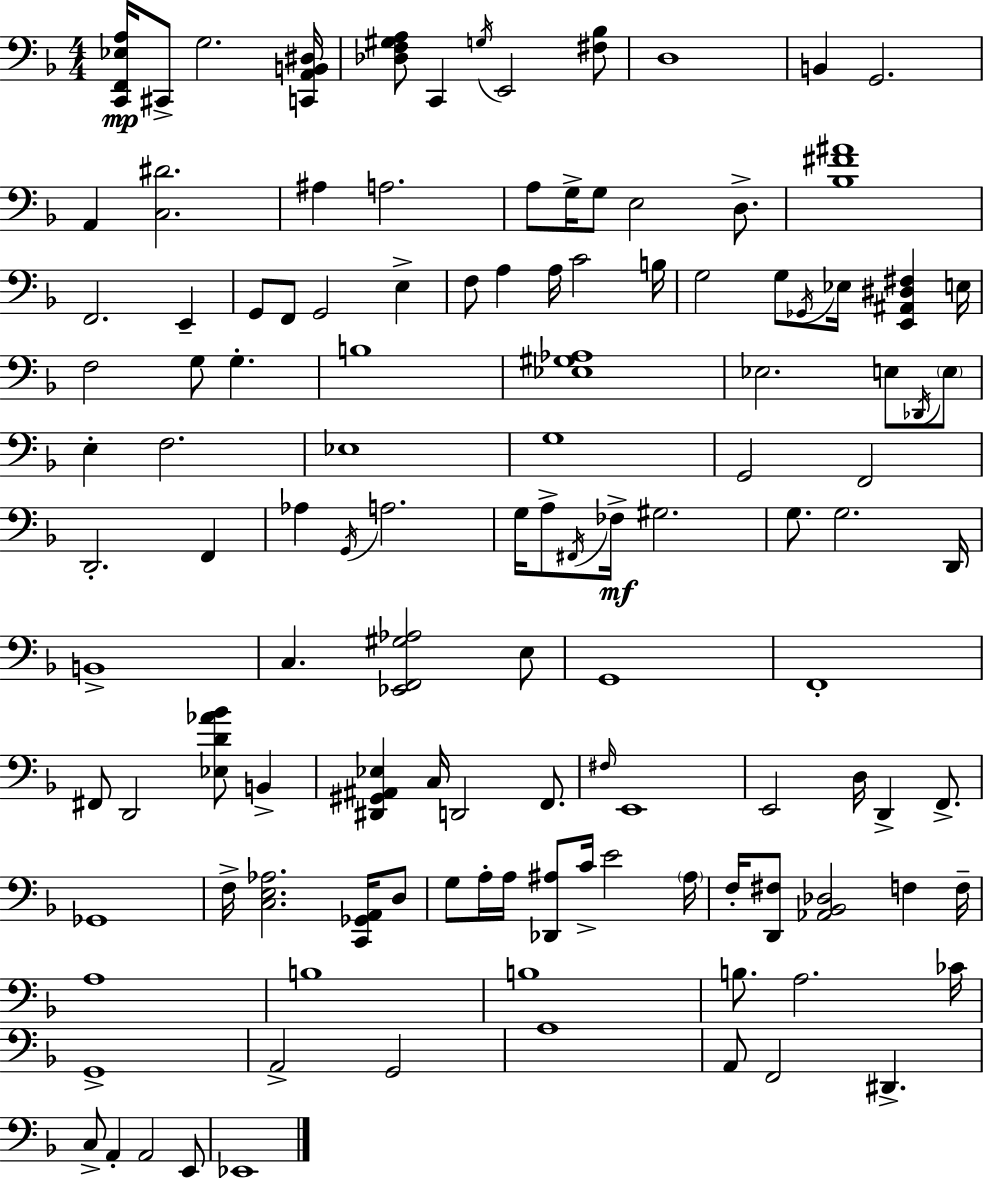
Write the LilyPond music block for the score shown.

{
  \clef bass
  \numericTimeSignature
  \time 4/4
  \key d \minor
  <c, f, ees a>16\mp cis,8-> g2. <c, a, b, dis>16 | <des f gis a>8 c,4 \acciaccatura { g16 } e,2 <fis bes>8 | d1 | b,4 g,2. | \break a,4 <c dis'>2. | ais4 a2. | a8 g16-> g8 e2 d8.-> | <bes fis' ais'>1 | \break f,2. e,4-- | g,8 f,8 g,2 e4-> | f8 a4 a16 c'2 b16 | g2 g8 \acciaccatura { ges,16 } ees16 <e, ais, dis fis>4 e16 | \break f2 g8 g4.-. | b1 | <ees gis aes>1 | ees2. e8 \acciaccatura { des,16 } \parenthesize e8 | \break e4-. f2. | ees1 | g1 | g,2 f,2 | \break d,2.-. f,4 | aes4 \acciaccatura { g,16 } a2. | g16 a8-> \acciaccatura { fis,16 }\mf fes16-> gis2. | g8. g2. d,16 | \break b,1-> | c4. <ees, f, gis aes>2 e8 | g,1 | f,1-. | \break fis,8 d,2 <ees d' aes' bes'>8 b,4-> | <dis, gis, ais, ees>4 c16 d,2 f,8. | \grace { fis16 } e,1 | e,2 d16 d,4-> f,8.-> | \break ges,1 | f16-> <c e aes>2. <c, ges, a,>16 d8 | g8 a16-. a16 <des, ais>8 c'16-> e'2 \parenthesize ais16 | f16-. <d, fis>8 <aes, bes, des>2 f4 f16-- | \break a1 | b1 | b1 | b8. a2. ces'16 | \break g,1-> | a,2-> g,2 | a1 | a,8 f,2 dis,4.-> | \break c8-> a,4-. a,2 e,8 | ees,1 | \bar "|."
}